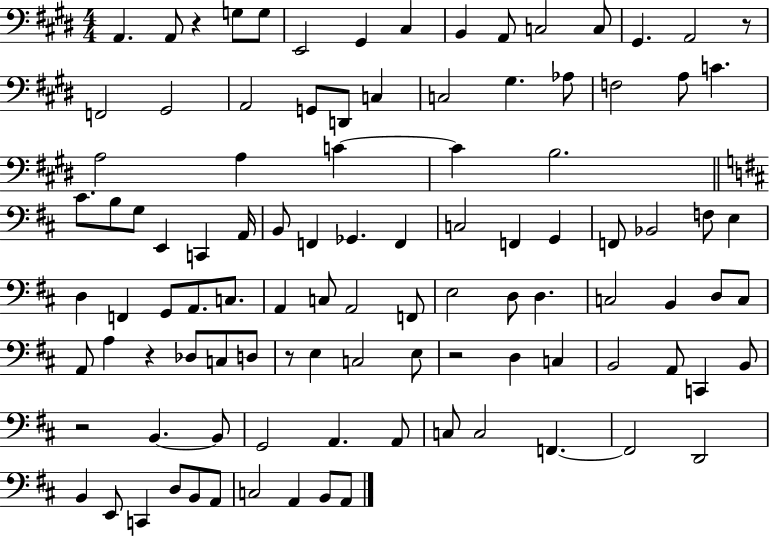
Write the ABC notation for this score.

X:1
T:
M:4/4
L:1/8
K:E clef=bass
A,,3 A,, z2 =G, =G, | E,,4 G,,2 C,2 | B,,2 A,, =C,4 =C, | G,,3 A,,4 z |
=F,,4 G,,4 | A,,4 =G,, =D,, =C,2 | =C,4 G,3 _A, | =F,4 A, =C3 |
A,4 A,2 =C2- | =C2 B,6 ||
K:Bm clef=bass
C3/2 B, G, E,,2 =C,,2 A,,/2 | B,, =F,,2 _G,,3 =F,,2 | =C,4 =F,,2 G,,2 | =F,, _B,,4 =F, E,2 |
D,2 =F,,2 G,, A,,3/2 =C,3/2 | A,,2 =C, A,,4 =F,, | E,4 D, D,3 | =C,4 B,,2 D, =C, |
A,, A,2 z2 _D, =C, =D, | z E,2 =C,4 E, | z4 D,2 =C,2 | B,,4 A,, =C,,2 B,, |
z4 B,,3- B,, | G,,4 A,,3 A,, | =C, =C,4 =F,,3- | =F,,4 D,,4 |
B,,2 E,, =C,,2 D, B,, A,, | =C,4 A,,2 B,, A,, |]